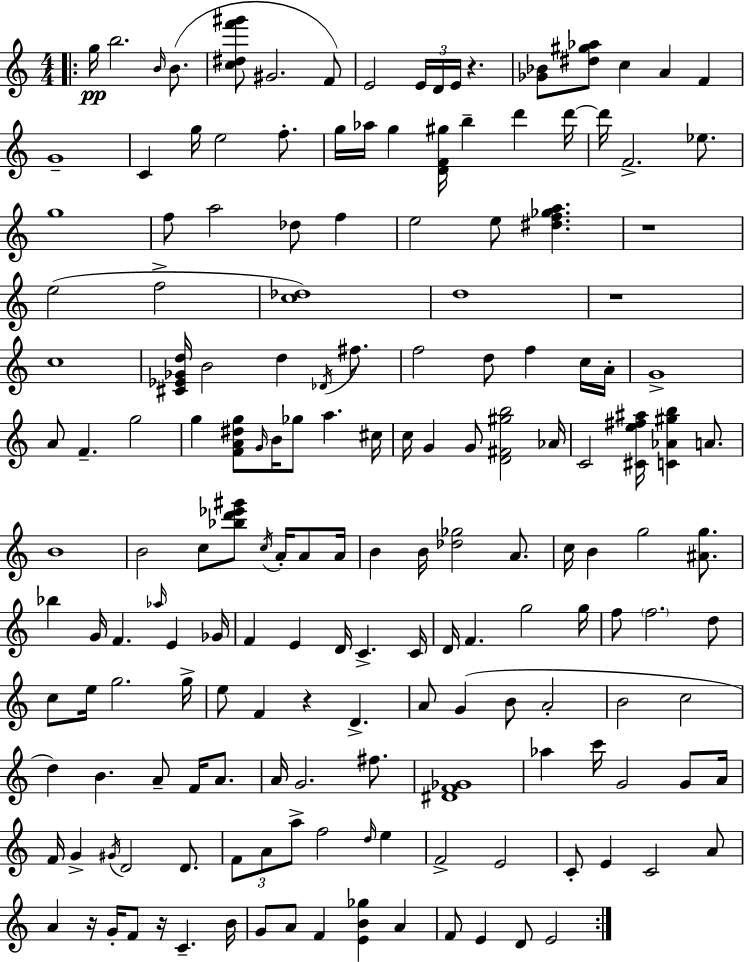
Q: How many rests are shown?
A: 6